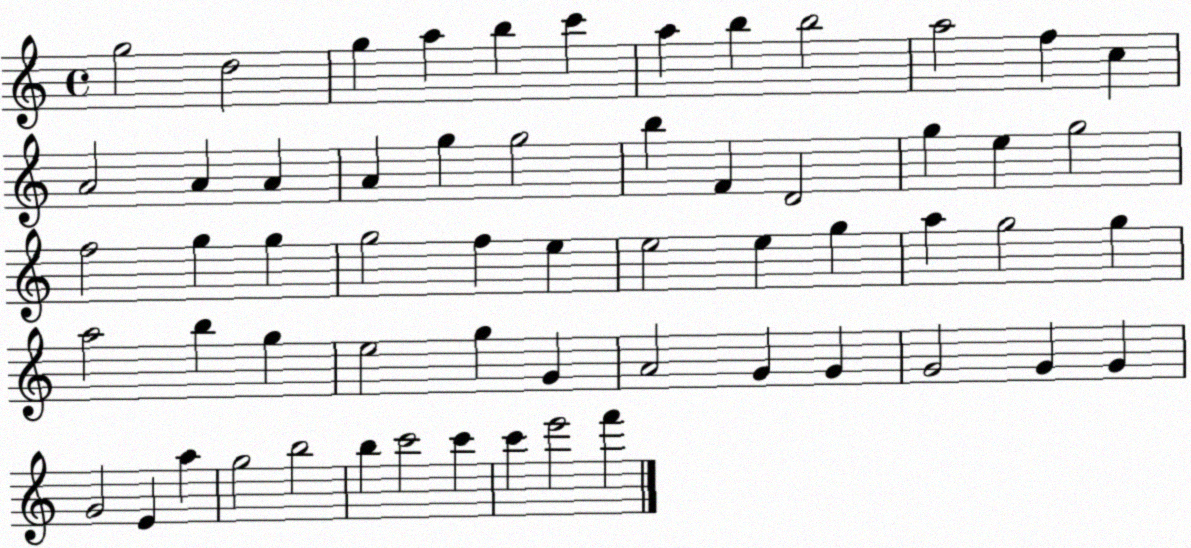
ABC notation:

X:1
T:
M:C
L:1/8
K:C
g4 d4 | g2 a2 b2 c'2 | a2 b2 b4 | a4 f2 c2 |
A4 A2 A2 | A2 g2 g4 | b2 F2 D4 | g2 e2 g4 |
f4 g2 g2 | g4 f2 e2 | e4 e2 g2 | a2 g4 g2 |
a4 b2 g2 | e4 g2 G2 | A4 G2 G2 | G4 G2 G2 |
G4 E2 a2 | g4 b4 | b2 c'4 c'2 | c'2 e'4 f'2 |]